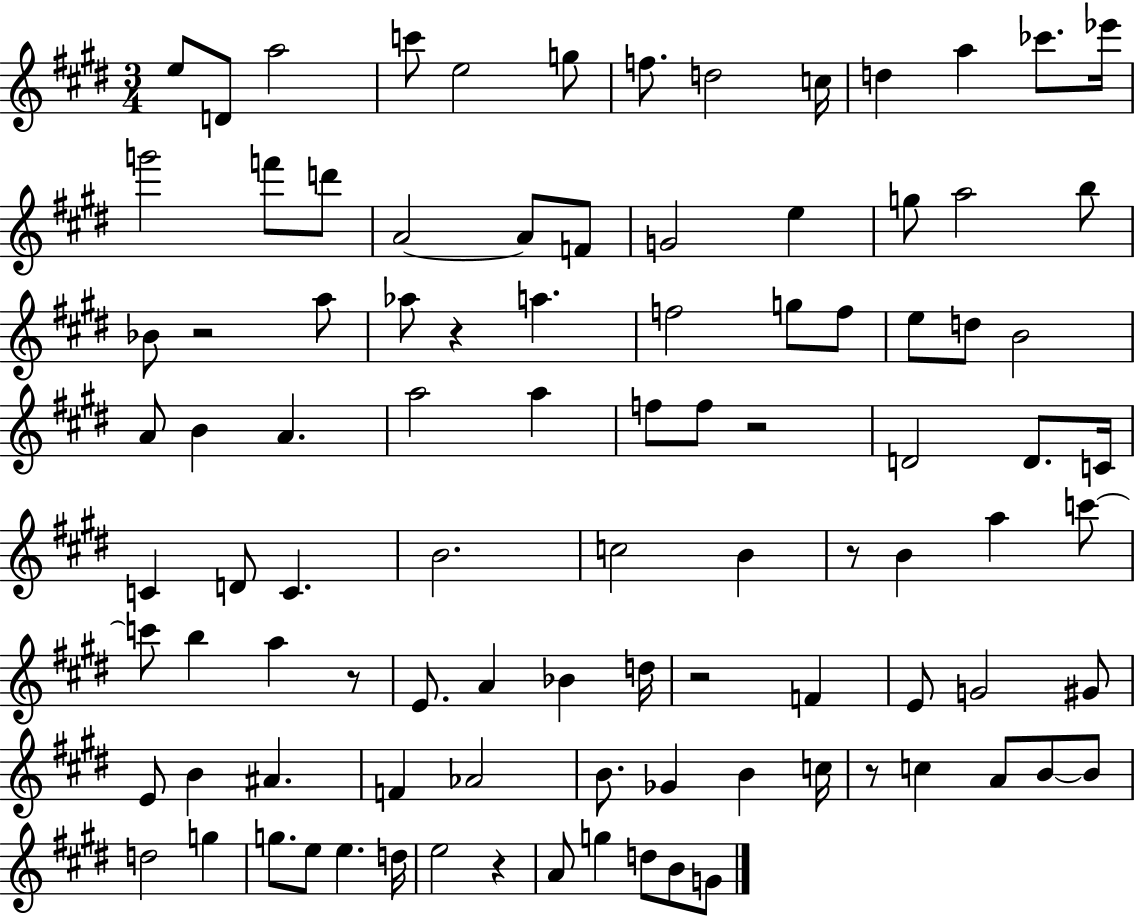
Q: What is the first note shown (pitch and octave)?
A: E5